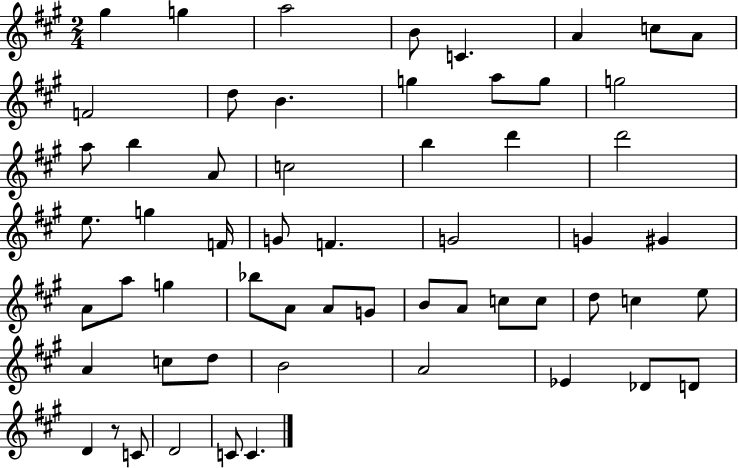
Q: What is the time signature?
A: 2/4